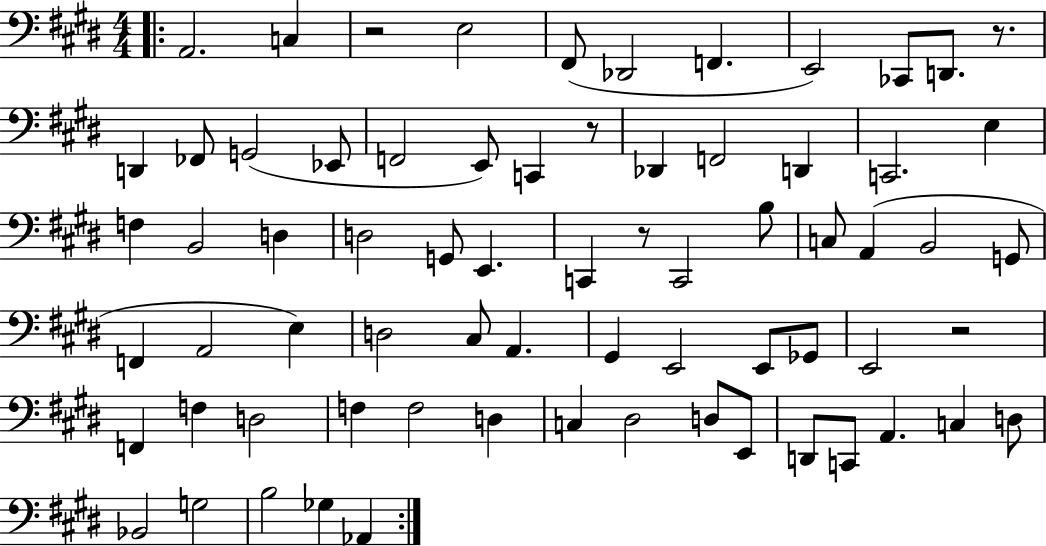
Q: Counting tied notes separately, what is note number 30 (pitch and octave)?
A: B3